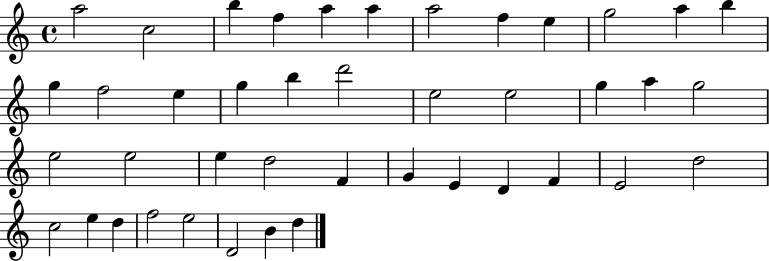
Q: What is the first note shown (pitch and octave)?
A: A5